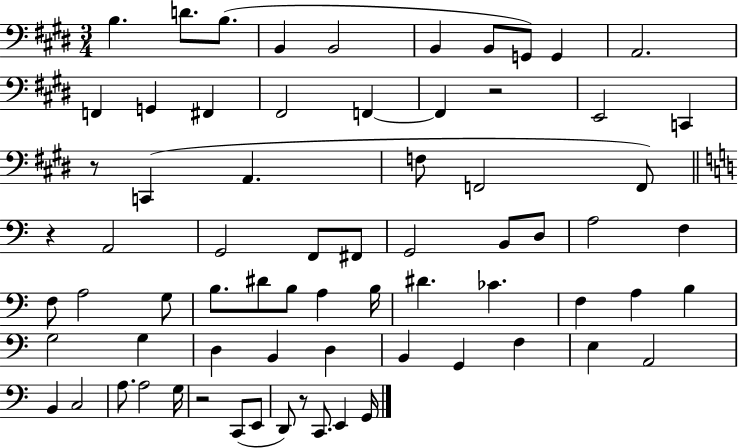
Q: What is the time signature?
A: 3/4